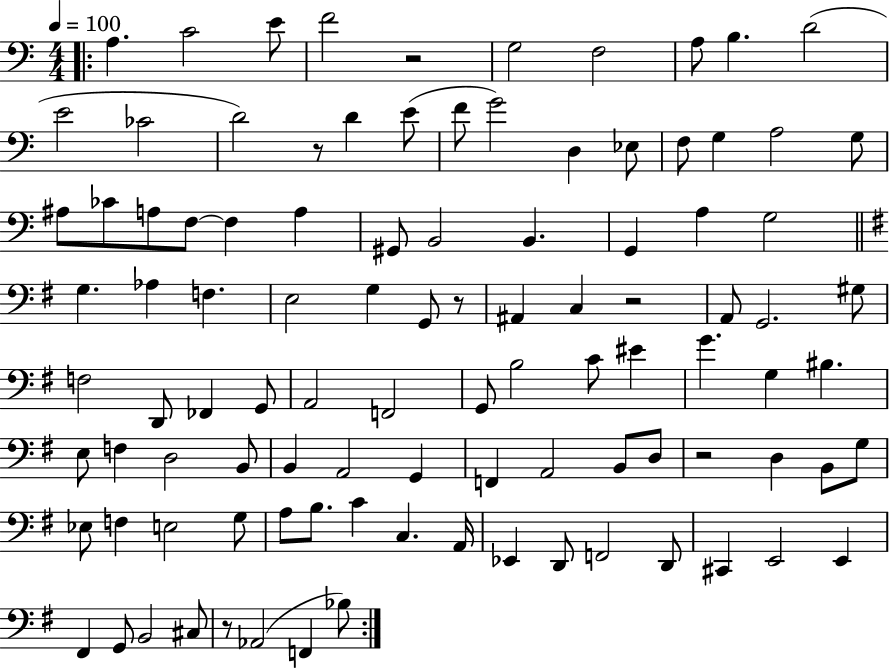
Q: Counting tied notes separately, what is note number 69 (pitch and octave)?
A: D3